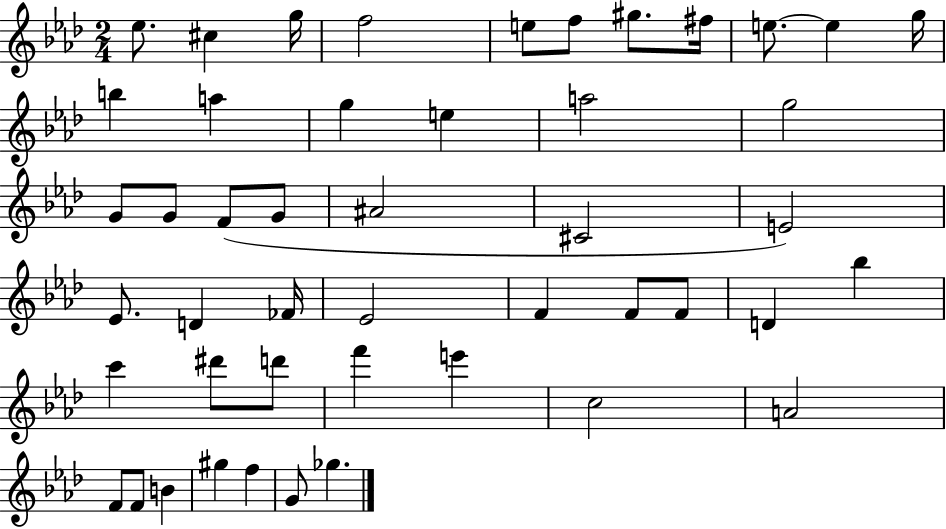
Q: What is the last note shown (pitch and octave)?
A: Gb5